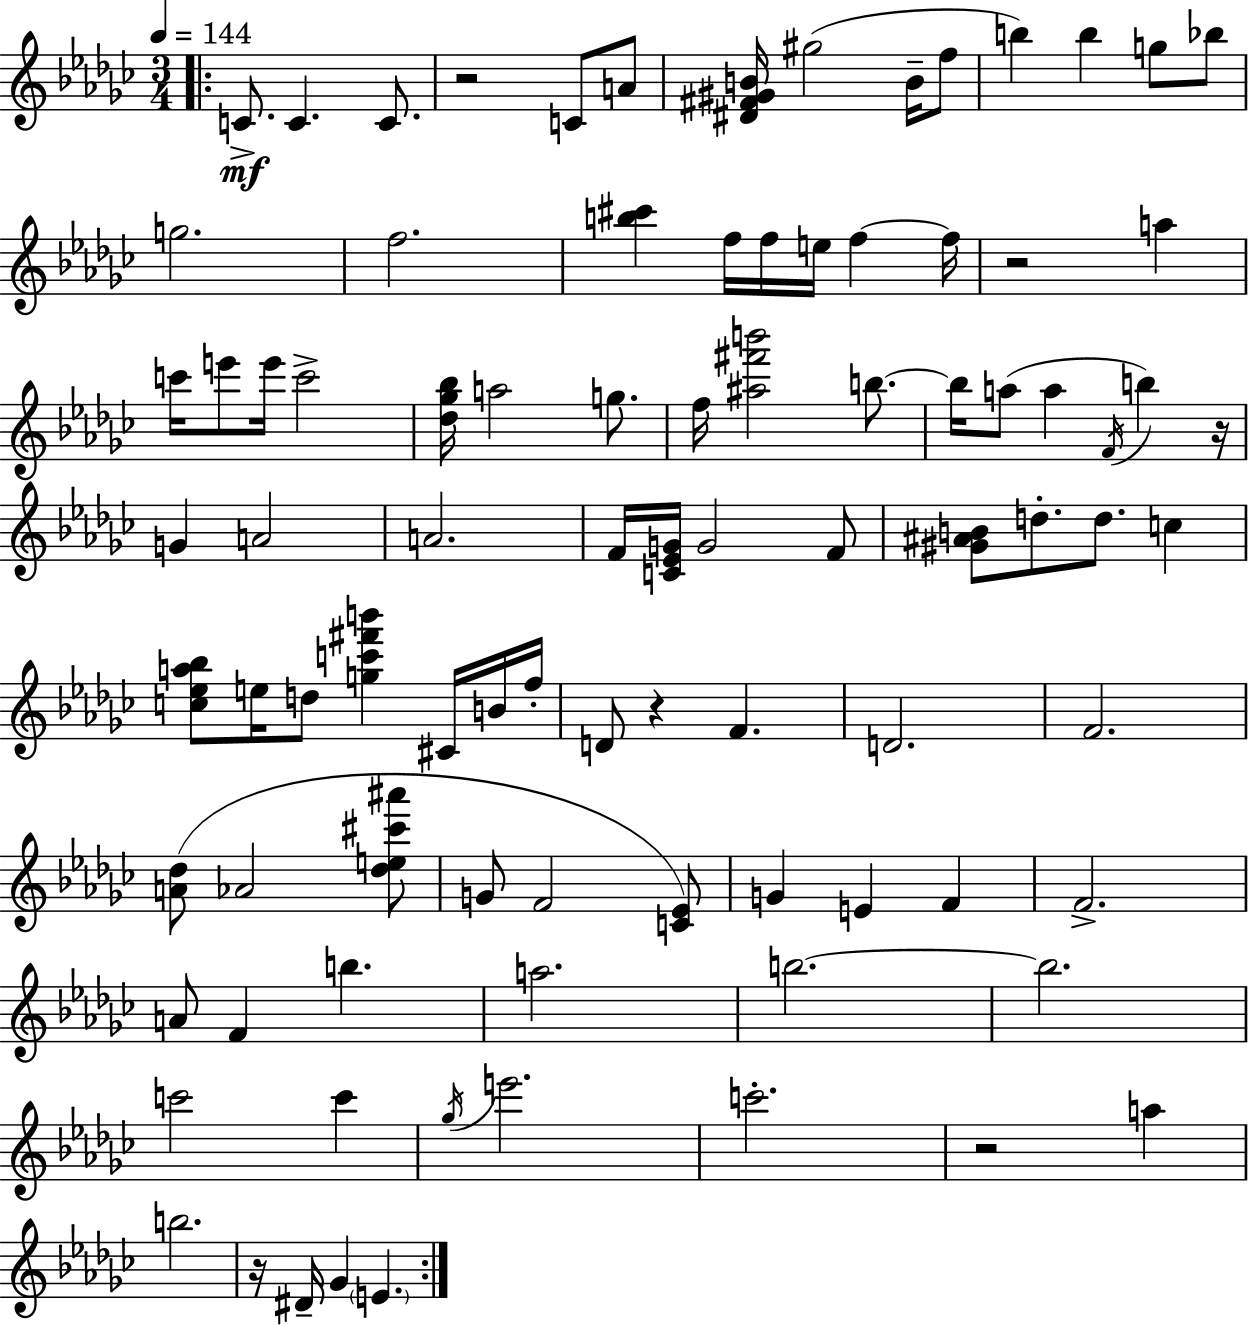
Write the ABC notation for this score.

X:1
T:
M:3/4
L:1/8
Q:1/4=144
K:Ebm
|: !mf!!accent!=C3/2 =C3 =C3/2 | z4 =C =A | [^D^F^G=B]/2 (^g4 !tenuto!=B/2 =f | =b2) =b2 =g _b |
=g6 | f6 | [=b^c']2 f/2 f/2 =e/2 f2- f/2 | z4 =a2 |
=c'/2 =e' =e'/2 !accent!=c'4 | [dgb]/2 =a4 =g3/2 | f/2 [^a^f'=b']4 =b3/2- | =b/2 (=a =a2 {/F/2} =b2) z/2 |
=G2 =A4 | =A6 | F/2 [=CE=G]/2 =G4 F | [^G^A=B] .=d3/2 =d3/2 =c2 |
[=ce=ab] =e/2 =d [=g=c'^f'=b']2 ^C/2 =B/2 .=f/2 | =D z2 F3 | =D6 | F6 |
([=Ad] _A4 [d=e^c'^a'] | =G F4 [=CE]) | =G2 =E2 F2 | !accent!F6 |
=A F2 =b3 | =a6 | =b6- | =b6 |
=c'4 =c'2 | {/g/2} =e'6 | .=c'6 | z4 =a2 |
=b6 | z/2 !tenuto!^D/2 G2 =E3 :|